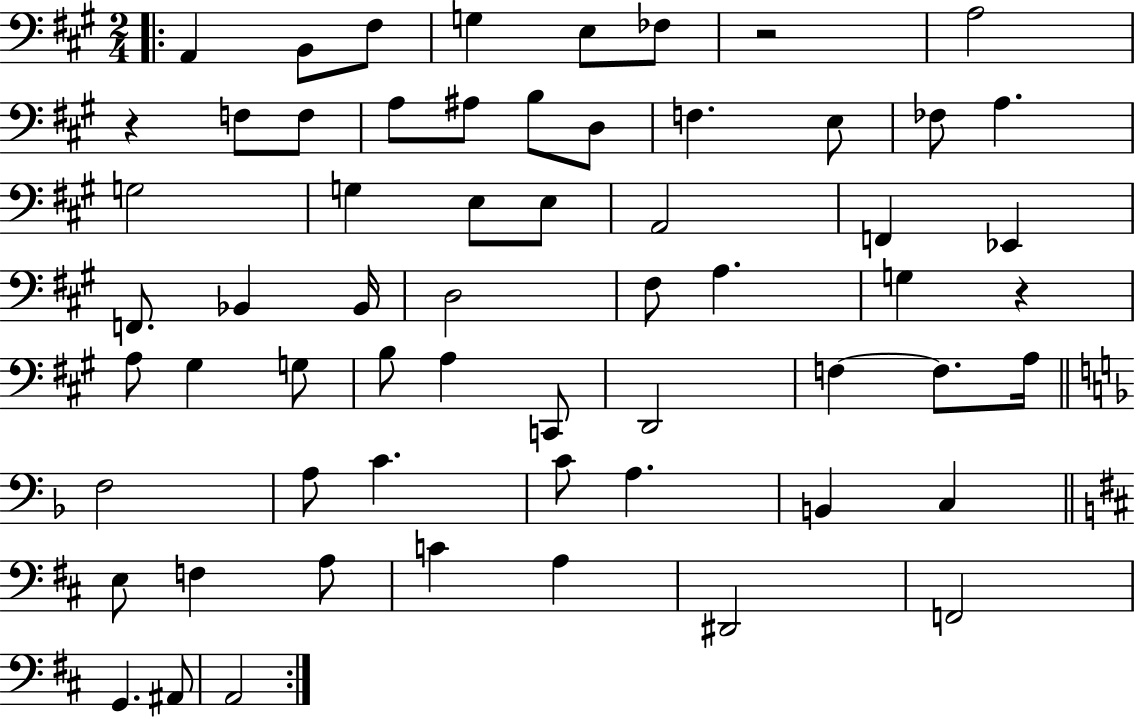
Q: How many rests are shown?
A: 3